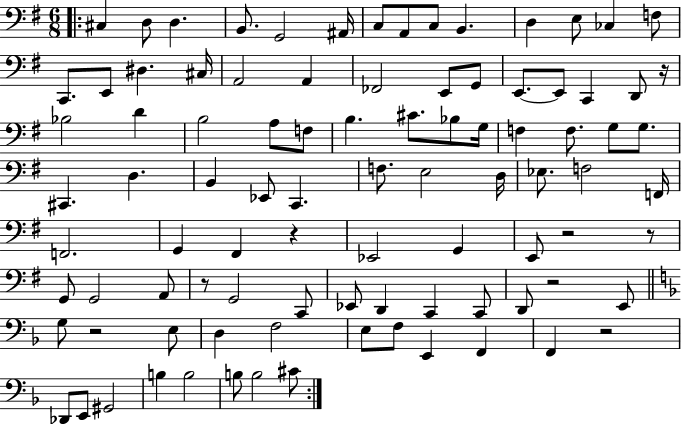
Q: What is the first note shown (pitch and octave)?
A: C#3